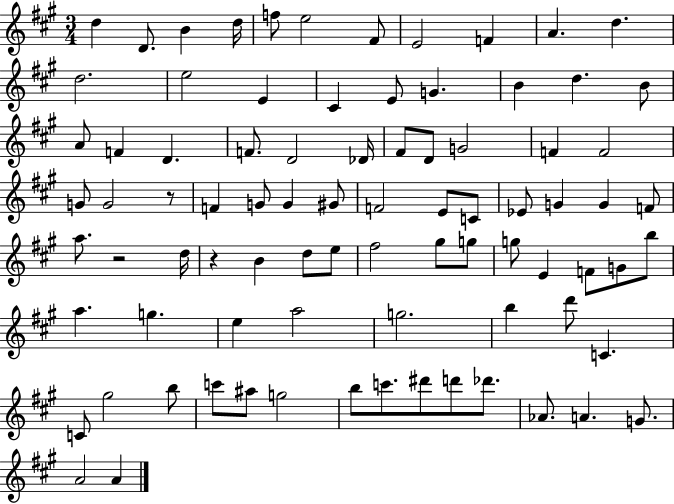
{
  \clef treble
  \numericTimeSignature
  \time 3/4
  \key a \major
  d''4 d'8. b'4 d''16 | f''8 e''2 fis'8 | e'2 f'4 | a'4. d''4. | \break d''2. | e''2 e'4 | cis'4 e'8 g'4. | b'4 d''4. b'8 | \break a'8 f'4 d'4. | f'8. d'2 des'16 | fis'8 d'8 g'2 | f'4 f'2 | \break g'8 g'2 r8 | f'4 g'8 g'4 gis'8 | f'2 e'8 c'8 | ees'8 g'4 g'4 f'8 | \break a''8. r2 d''16 | r4 b'4 d''8 e''8 | fis''2 gis''8 g''8 | g''8 e'4 f'8 g'8 b''8 | \break a''4. g''4. | e''4 a''2 | g''2. | b''4 d'''8 c'4. | \break c'8 gis''2 b''8 | c'''8 ais''8 g''2 | b''8 c'''8. dis'''8 d'''8 des'''8. | aes'8. a'4. g'8. | \break a'2 a'4 | \bar "|."
}